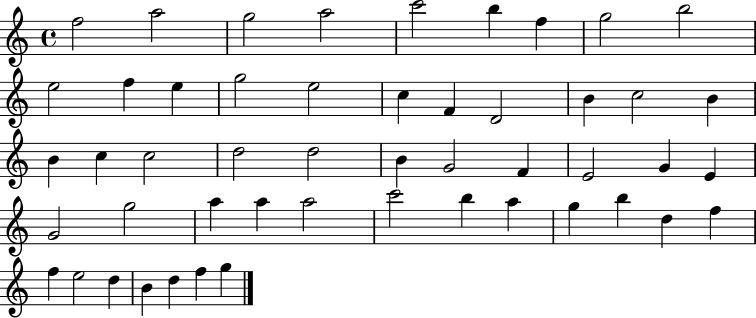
X:1
T:
M:C
L:1/8
K:C
f4 a4 | g4 a4 | c'4 b2 f2 | g4 b4 |
e4 f2 e2 | g4 e4 | c2 F2 D4 | B2 c4 B2 |
B2 c2 c4 | d4 d4 | B2 G4 F2 | E4 G2 E2 |
G4 g4 | a2 a2 a4 | c'4 b2 a2 | g2 b2 d2 f2 |
f2 e4 d2 | B2 d2 f2 g2 |]